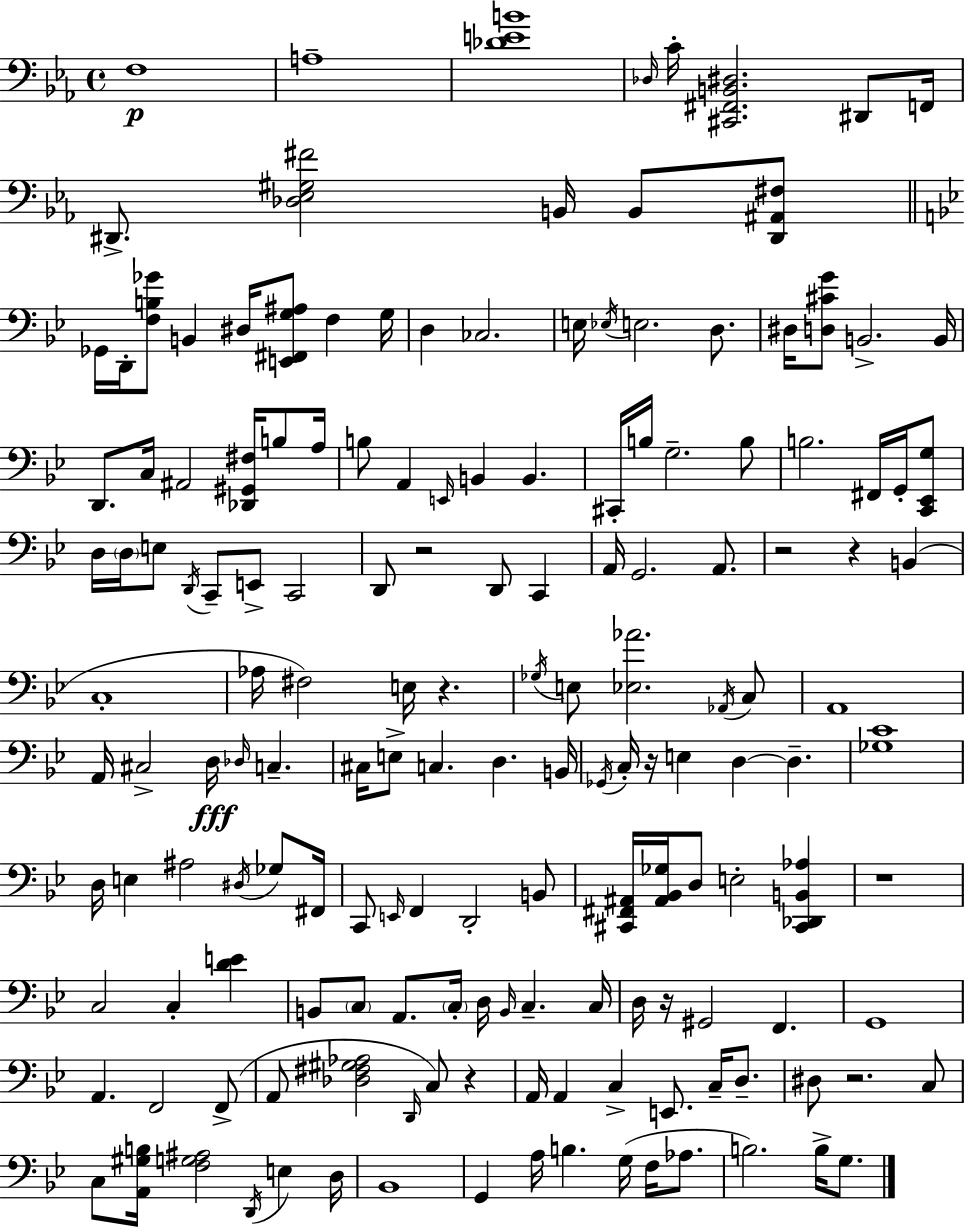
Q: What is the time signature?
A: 4/4